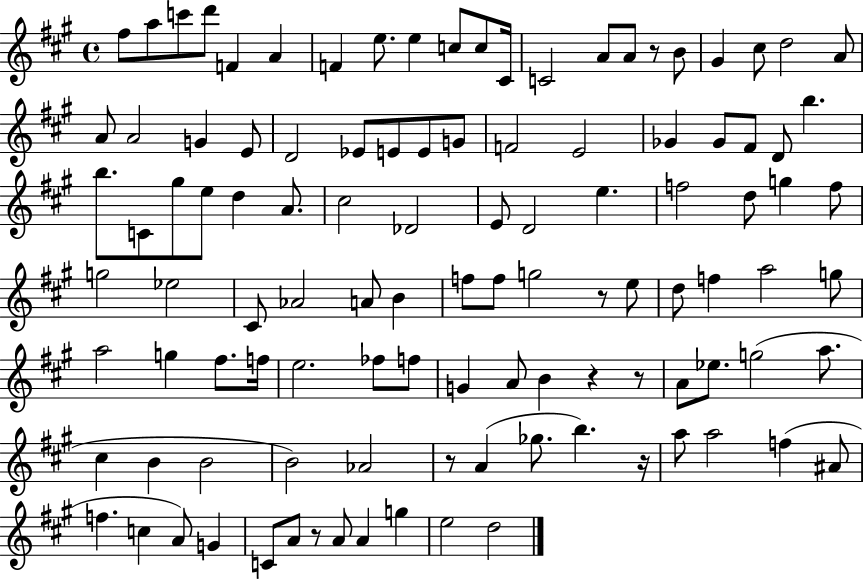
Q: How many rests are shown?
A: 7